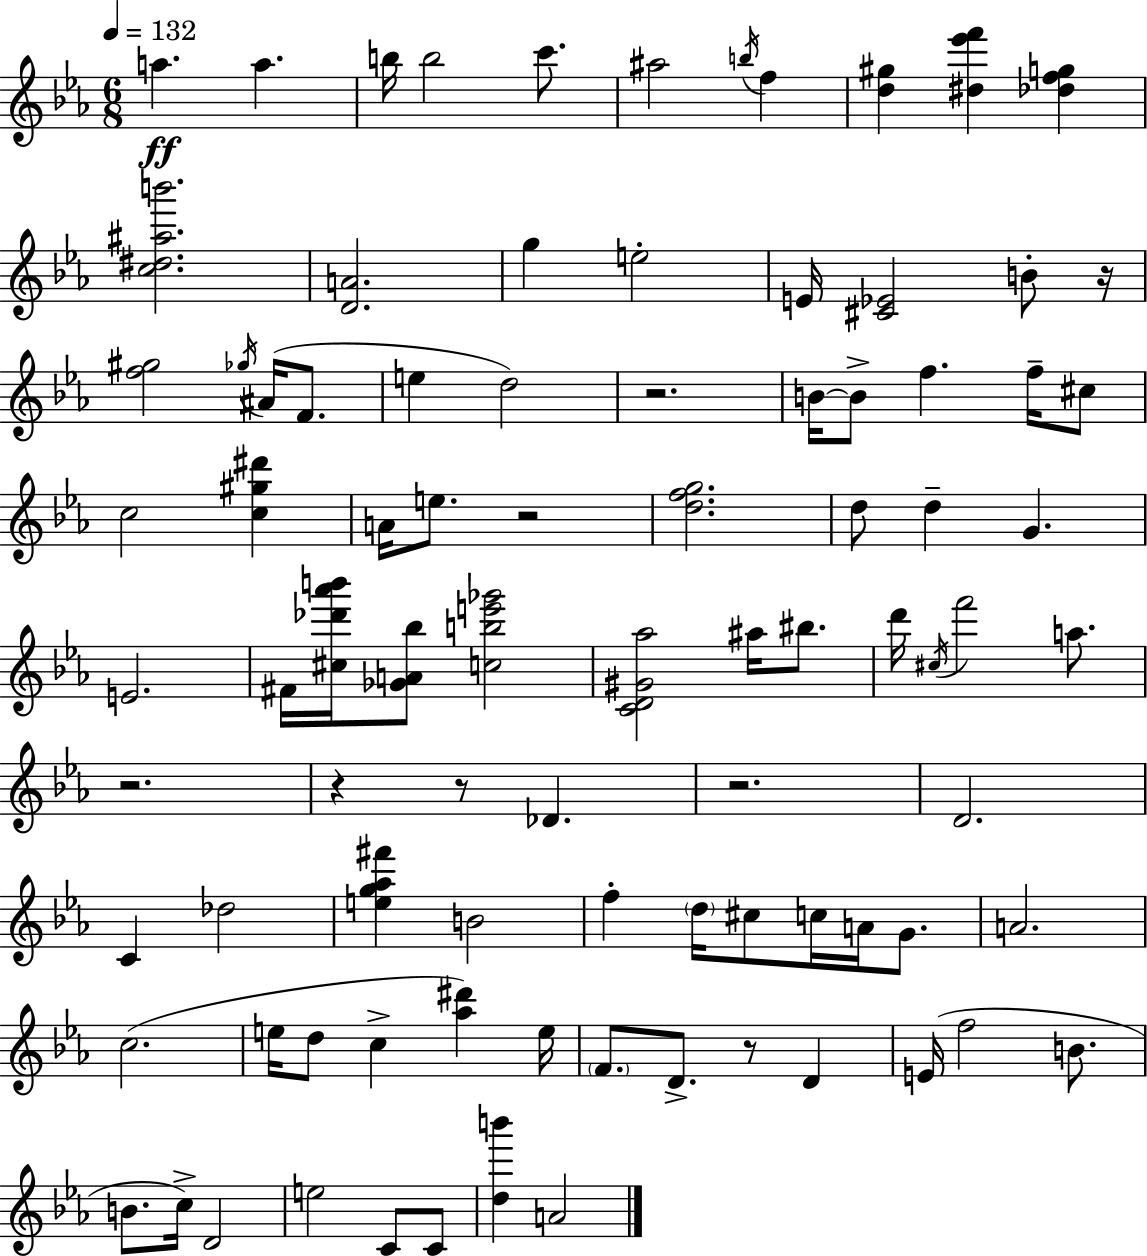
A5/q. A5/q. B5/s B5/h C6/e. A#5/h {B5/s} F5/q [D5,G#5]/q [D#5,Eb6,F6]/q [Db5,F5,G5]/q [C5,D#5,A#5,B6]/h. [D4,A4]/h. G5/q E5/h E4/s [C#4,Eb4]/h B4/e R/s [F5,G#5]/h {Gb5/s} A#4/s F4/e. E5/q D5/h R/h. B4/s B4/e F5/q. F5/s C#5/e C5/h [C5,G#5,D#6]/q A4/s E5/e. R/h [D5,F5,G5]/h. D5/e D5/q G4/q. E4/h. F#4/s [C#5,Db6,Ab6,B6]/s [Gb4,A4,Bb5]/e [C5,B5,E6,Gb6]/h [C4,D4,G#4,Ab5]/h A#5/s B#5/e. D6/s {C#5/s} F6/h A5/e. R/h. R/q R/e Db4/q. R/h. D4/h. C4/q Db5/h [E5,G5,Ab5,F#6]/q B4/h F5/q D5/s C#5/e C5/s A4/s G4/e. A4/h. C5/h. E5/s D5/e C5/q [Ab5,D#6]/q E5/s F4/e. D4/e. R/e D4/q E4/s F5/h B4/e. B4/e. C5/s D4/h E5/h C4/e C4/e [D5,B6]/q A4/h